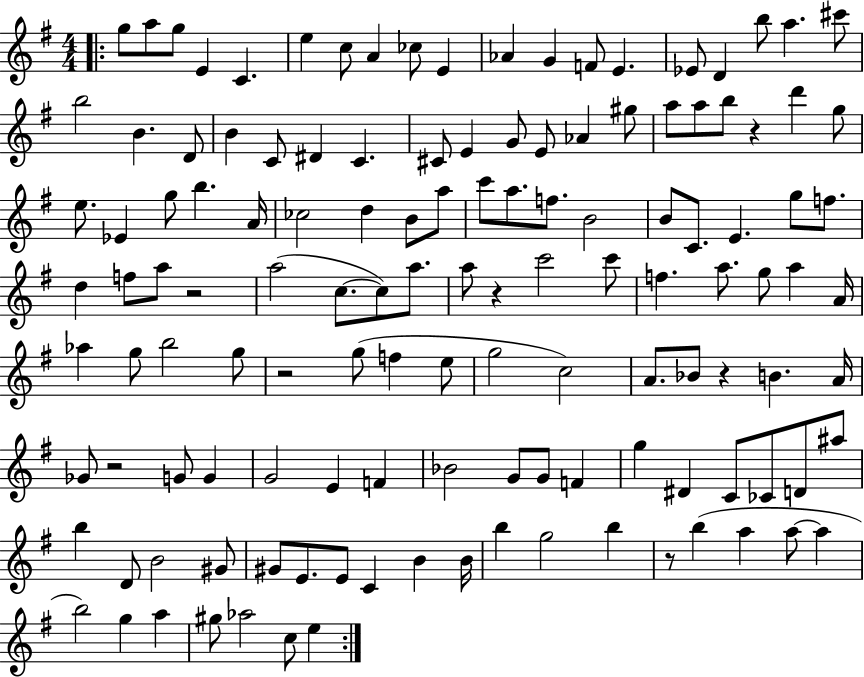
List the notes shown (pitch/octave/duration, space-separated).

G5/e A5/e G5/e E4/q C4/q. E5/q C5/e A4/q Cb5/e E4/q Ab4/q G4/q F4/e E4/q. Eb4/e D4/q B5/e A5/q. C#6/e B5/h B4/q. D4/e B4/q C4/e D#4/q C4/q. C#4/e E4/q G4/e E4/e Ab4/q G#5/e A5/e A5/e B5/e R/q D6/q G5/e E5/e. Eb4/q G5/e B5/q. A4/s Cb5/h D5/q B4/e A5/e C6/e A5/e. F5/e. B4/h B4/e C4/e. E4/q. G5/e F5/e. D5/q F5/e A5/e R/h A5/h C5/e. C5/e A5/e. A5/e R/q C6/h C6/e F5/q. A5/e. G5/e A5/q A4/s Ab5/q G5/e B5/h G5/e R/h G5/e F5/q E5/e G5/h C5/h A4/e. Bb4/e R/q B4/q. A4/s Gb4/e R/h G4/e G4/q G4/h E4/q F4/q Bb4/h G4/e G4/e F4/q G5/q D#4/q C4/e Cb4/e D4/e A#5/e B5/q D4/e B4/h G#4/e G#4/e E4/e. E4/e C4/q B4/q B4/s B5/q G5/h B5/q R/e B5/q A5/q A5/e A5/q B5/h G5/q A5/q G#5/e Ab5/h C5/e E5/q